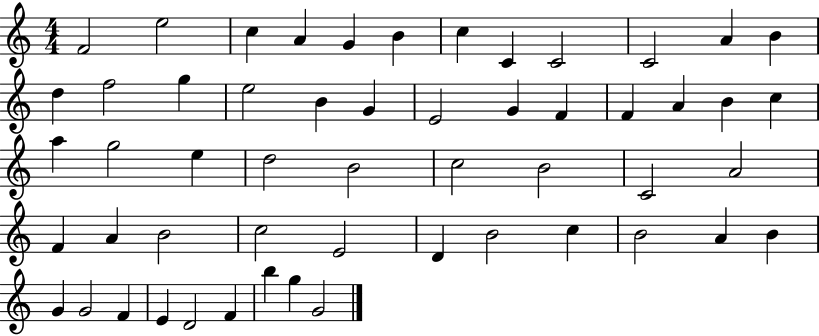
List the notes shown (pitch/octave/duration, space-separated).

F4/h E5/h C5/q A4/q G4/q B4/q C5/q C4/q C4/h C4/h A4/q B4/q D5/q F5/h G5/q E5/h B4/q G4/q E4/h G4/q F4/q F4/q A4/q B4/q C5/q A5/q G5/h E5/q D5/h B4/h C5/h B4/h C4/h A4/h F4/q A4/q B4/h C5/h E4/h D4/q B4/h C5/q B4/h A4/q B4/q G4/q G4/h F4/q E4/q D4/h F4/q B5/q G5/q G4/h